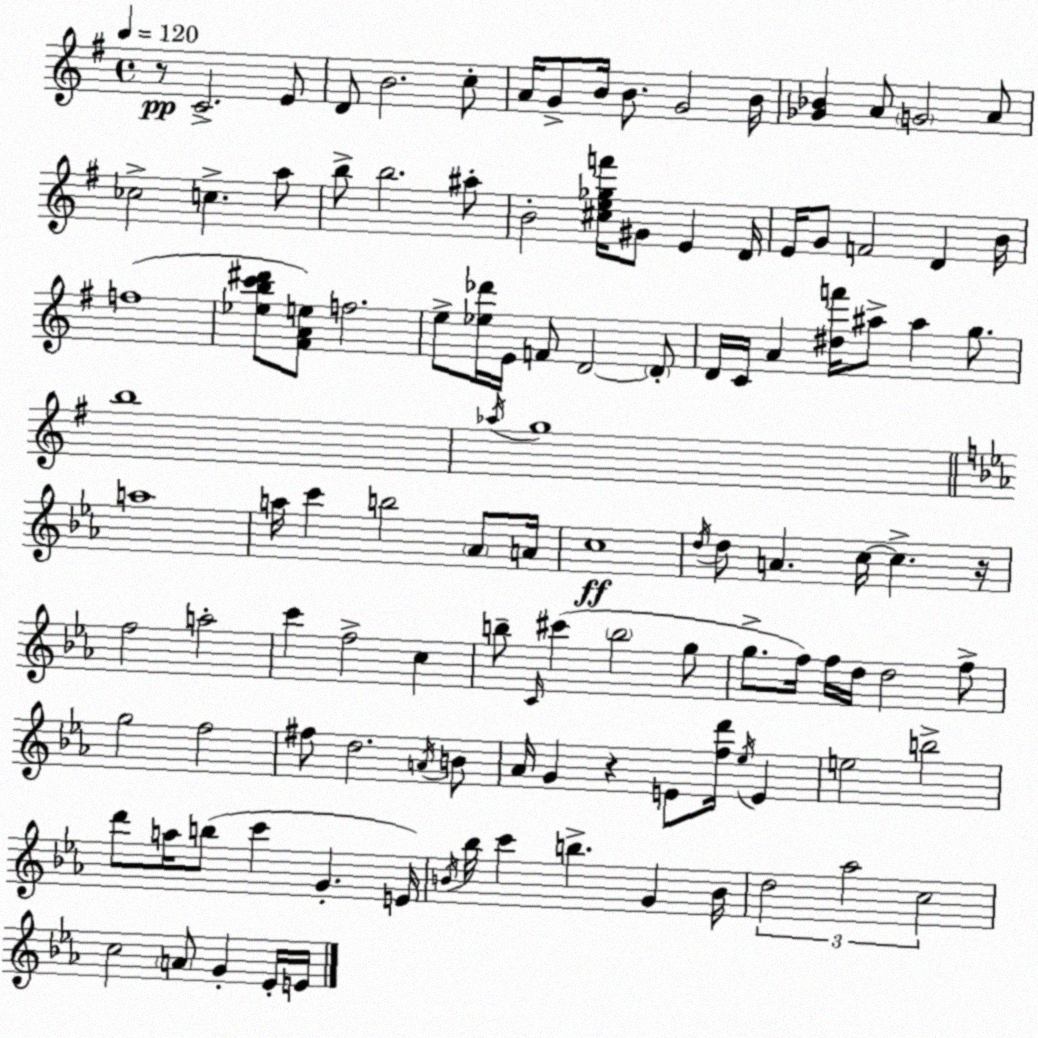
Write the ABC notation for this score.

X:1
T:
M:C
L:1/8
Q:1/4=120
K:Em
!pp!z !accent!C6 E | D B6 .c | A/2 !accent!G B/2 B3/2 G4 B/2 | [_G_B]2 A =G4 A |
!accent!_c4 !accent!=c3 a | !accent!b b6 .^a | .B4 [^ce_g=f']/2 ^G E2 D/2 | E/2 G =F4 D2 B/2 |
(=f8 | [_ebc'^d'] [FA=e]) =f6 | !accent!e [_e_d']/2 =E/2 =F =D4- .=D | D/2 C/2 A2 [^d=f']/2 !accent!^a ^a2 g3/2 |
b8 | {/_a/2} g8 ||
K:Eb
=a8 | =a/2 c'2 =b4 _A =A/2 | !ff!c8 | {/d/2} d =A3 c/2- !accent!c3 z/2 |
f4 .=a4 | c'2 !accent!f4 c2 | !tenuto!=b {C/2} (^c'2 =b4 g | !accent!g3/2 f/2) f/2 d/2 d4 !accent!f |
g4 f4 | ^f d6 {/=A/2} =B | A/2 G2 z2 =E [fd']/2 {/_e/2} =E2 | =e4 !accent!=b4 |
d' =a/2 (=b c'2 .G3 =E/2) | {/=B/2} _b/2 c'2 !accent!=b3 G2 =B/2 | (3d4 a4 c4 | c4 =A .G2 .E/2 =E/2 |]